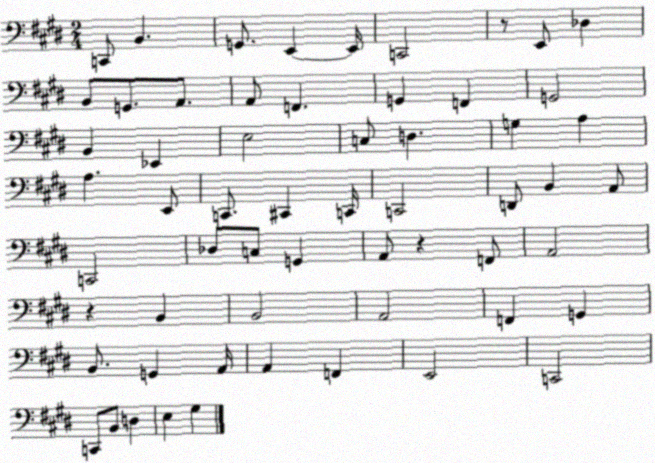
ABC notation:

X:1
T:
M:2/4
L:1/8
K:E clef=bass
=C,, B,,3 | =G,,3/2 E,,2- E,,/2 | =C,,4 | z E,, _D,2 |
B,, =G,,3/2 A,,3/2 | A,, =F,,3 | =G,,2 =F,,2 | =G,,4 |
B,,2 _E,,2 | E,4 | =C, =D,3 | =G,2 A,2 |
A,3 E,, | =C,,3/2 ^C,,2 =C,,/2 | =C,,4 | =D,, B,,2 A,, |
=C,,4 | _D, =C, =G,,2 | A,, z2 =F,, | A,,4 |
z2 B,,2 | B,,4 | A,,4 | =F,,2 =G,,2 |
B,,3/2 =G,,2 A,,/2 | A,,2 =F,,2 | E,,4 | =C,,4 |
=C,, B,, =D,2 | E,2 G,2 |]